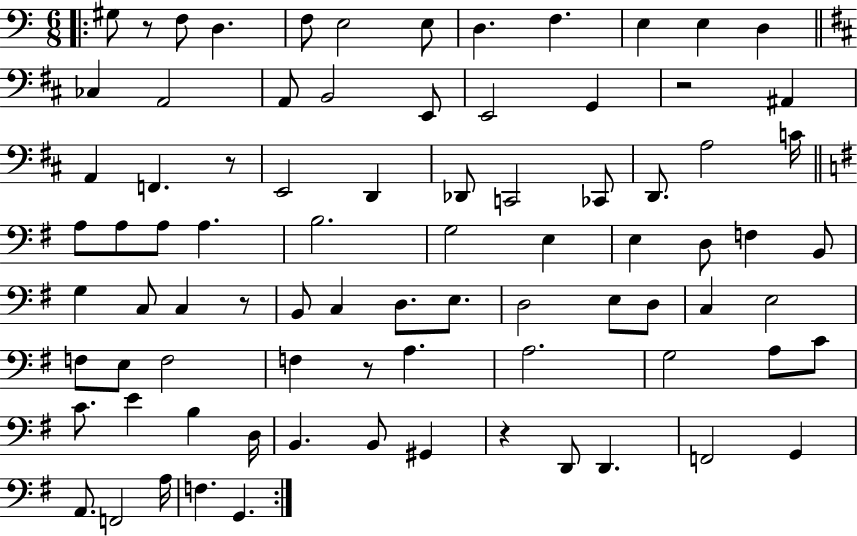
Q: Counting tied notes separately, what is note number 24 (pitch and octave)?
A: Db2